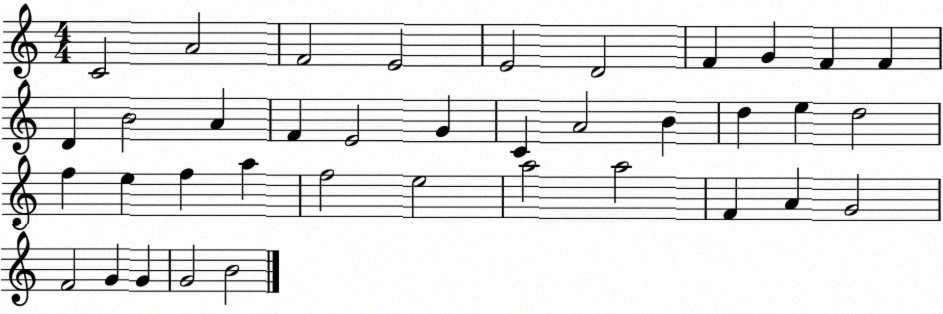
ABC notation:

X:1
T:
M:4/4
L:1/8
K:C
C4 A4 | F4 E4 | E4 D4 | F2 G2 F2 F2 |
D2 B4 A2 | F2 E4 G2 | C2 A4 B2 | d2 e2 d4 |
f2 e2 f2 a2 | f4 e4 | a4 a4 | F2 A2 G4 |
F4 G2 G2 | G4 B4 |]